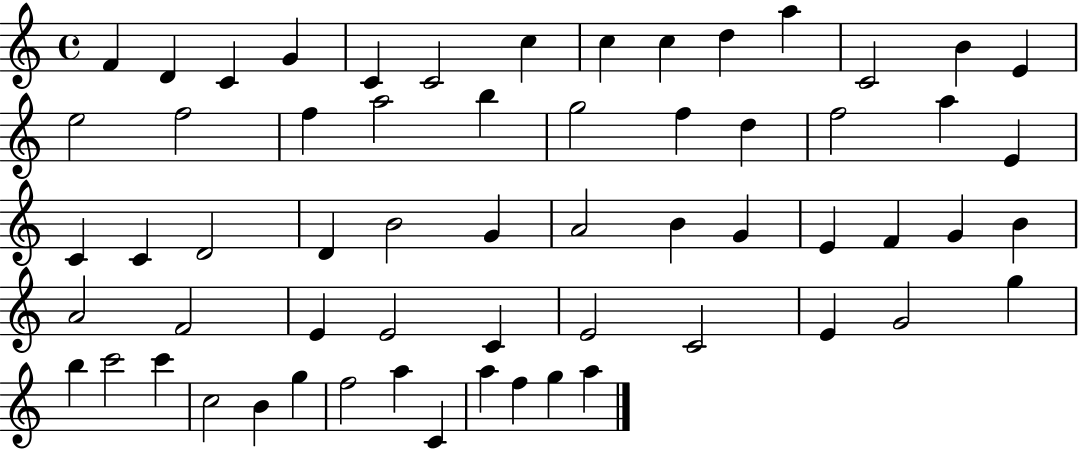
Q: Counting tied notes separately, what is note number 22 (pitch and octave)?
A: D5